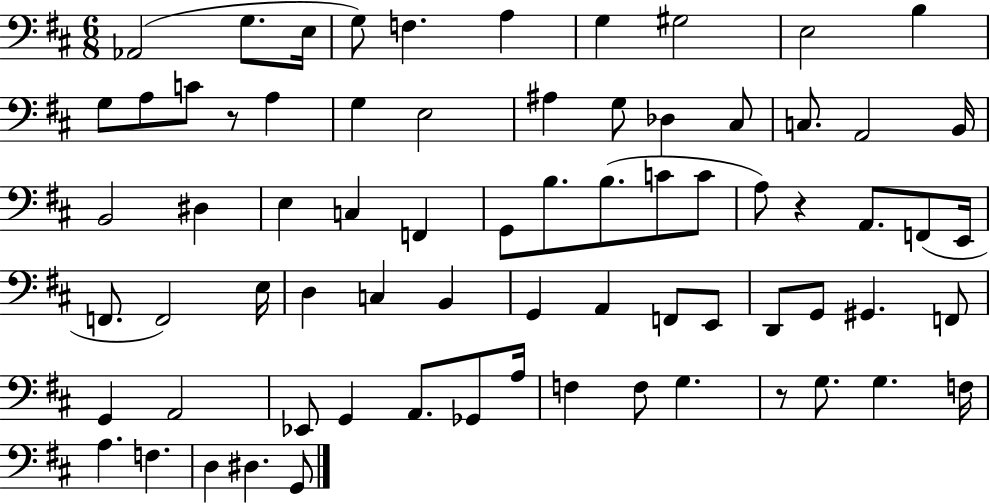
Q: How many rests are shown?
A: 3